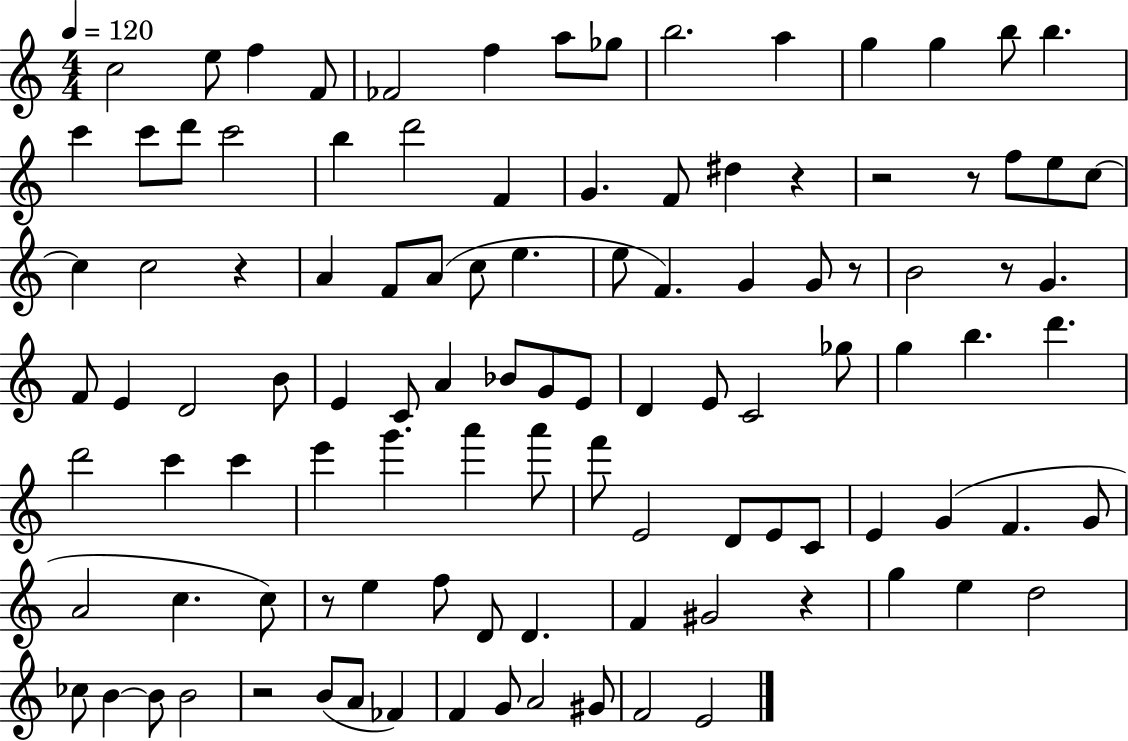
C5/h E5/e F5/q F4/e Fb4/h F5/q A5/e Gb5/e B5/h. A5/q G5/q G5/q B5/e B5/q. C6/q C6/e D6/e C6/h B5/q D6/h F4/q G4/q. F4/e D#5/q R/q R/h R/e F5/e E5/e C5/e C5/q C5/h R/q A4/q F4/e A4/e C5/e E5/q. E5/e F4/q. G4/q G4/e R/e B4/h R/e G4/q. F4/e E4/q D4/h B4/e E4/q C4/e A4/q Bb4/e G4/e E4/e D4/q E4/e C4/h Gb5/e G5/q B5/q. D6/q. D6/h C6/q C6/q E6/q G6/q. A6/q A6/e F6/e E4/h D4/e E4/e C4/e E4/q G4/q F4/q. G4/e A4/h C5/q. C5/e R/e E5/q F5/e D4/e D4/q. F4/q G#4/h R/q G5/q E5/q D5/h Cb5/e B4/q B4/e B4/h R/h B4/e A4/e Fb4/q F4/q G4/e A4/h G#4/e F4/h E4/h